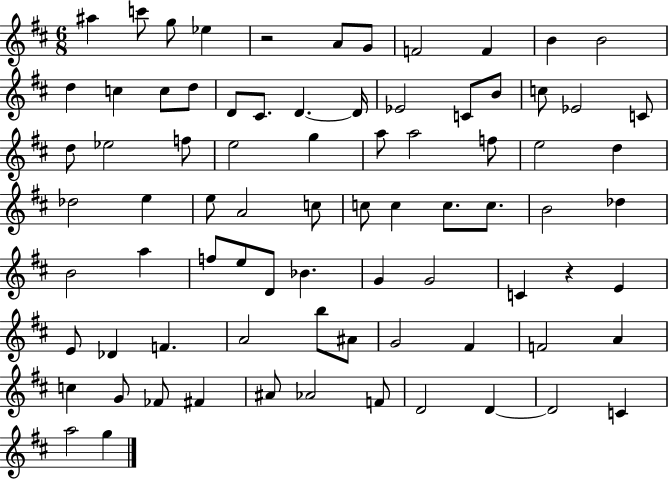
X:1
T:
M:6/8
L:1/8
K:D
^a2 =c' g _e2 | z4 A G | =F4 =F2 | B2 B4 |
d2 =c2 =c d | D C3/2 D3- D/2 | _E4 =C B | =c _E4 =C |
d _e4 =f | e4 g2 | a a4 =f | e4 d2 |
_d4 e2 | e A4 =c | =c =c2 =c3/2 =c3/2 | B4 _d2 |
B4 a2 | =f e D _B3 | G2 G4 | =C2 z2 E2 |
E _D2 =F3 | A4 b ^A | G4 F2 | =F4 A2 |
=c2 G _F ^F2 | ^A _A4 =F | D4 D2- | D4 =C2 |
a4 g2 |]